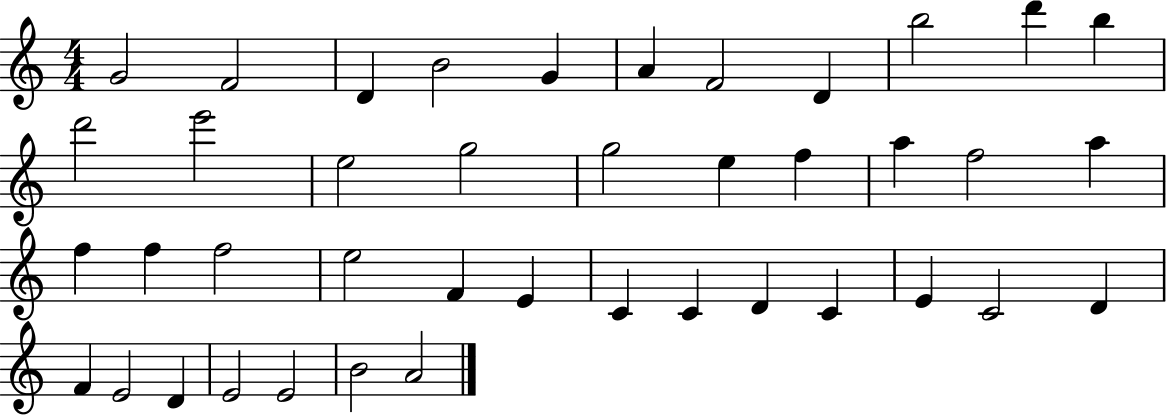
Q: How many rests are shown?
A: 0